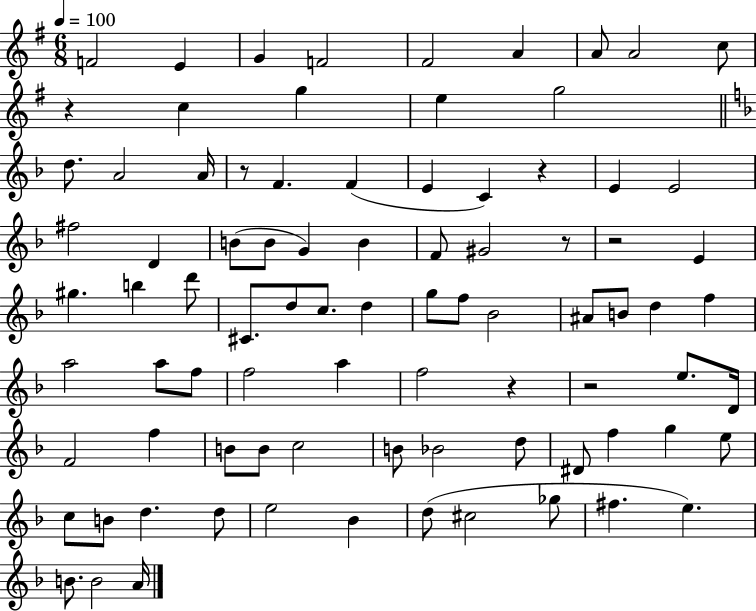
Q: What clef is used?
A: treble